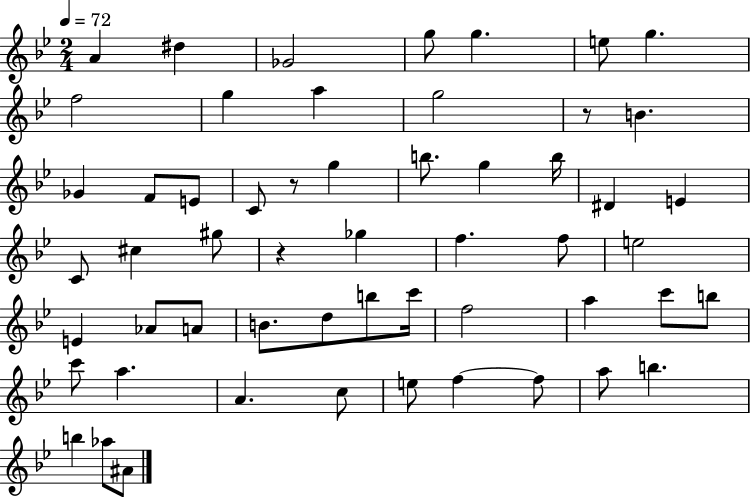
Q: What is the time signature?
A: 2/4